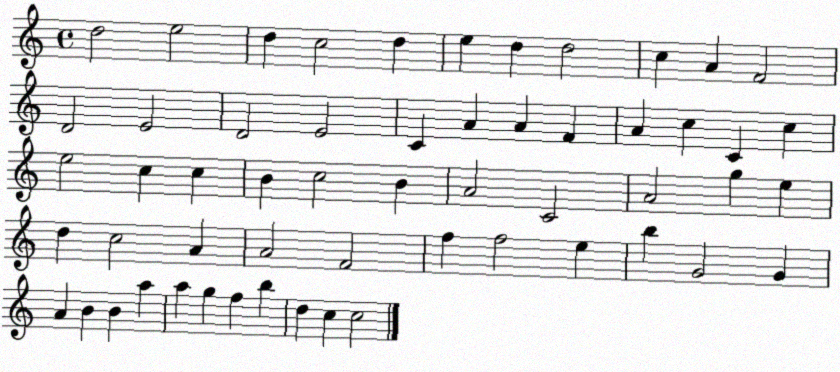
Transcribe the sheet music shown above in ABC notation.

X:1
T:
M:C
L:1/8
K:C
d4 e4 | d2 c4 d2 | e2 d2 d4 | c2 A2 F4 |
D4 E4 | D4 E4 | C2 A2 A2 F2 | A2 c2 C2 c2 |
e4 c2 c2 | B2 c4 B2 | A4 C4 | A4 g2 e2 |
d2 c4 A2 | A4 F4 | f2 f4 e2 | b2 G4 G2 |
A2 B2 B2 a2 | a2 g2 f2 b2 | d2 c2 c4 |]